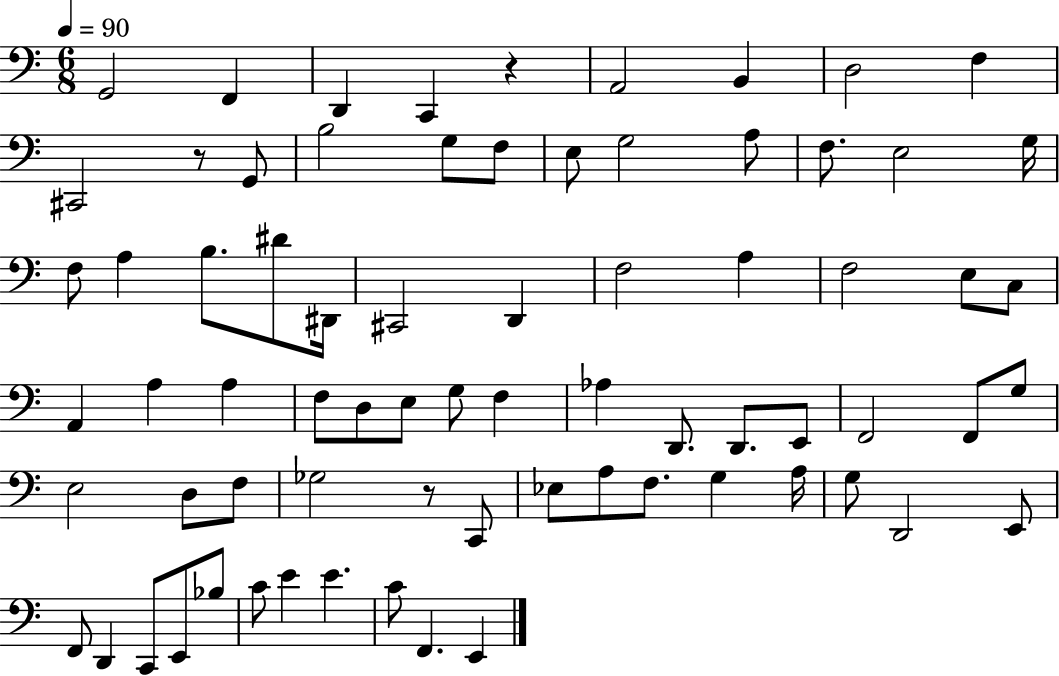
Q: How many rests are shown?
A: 3